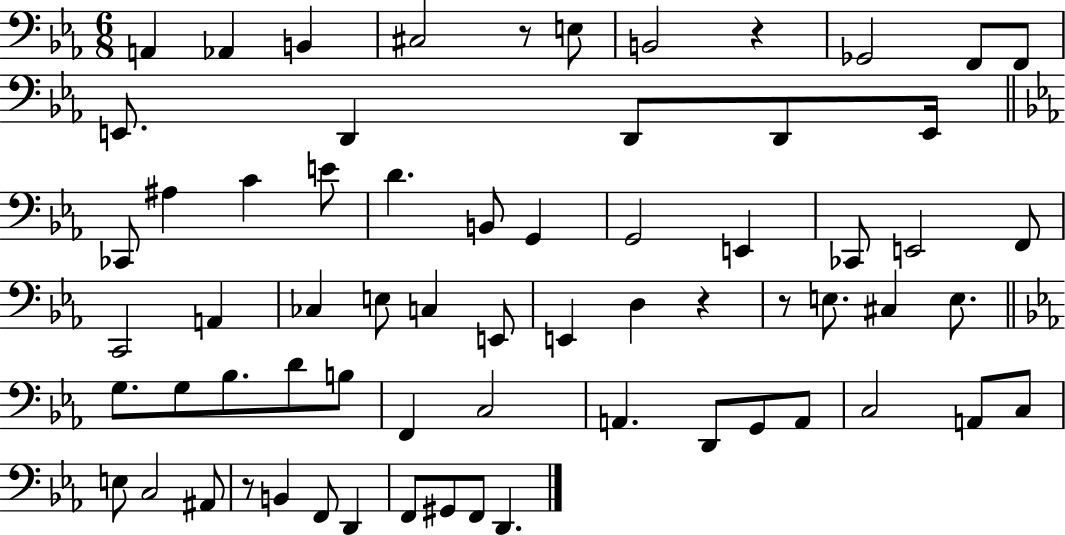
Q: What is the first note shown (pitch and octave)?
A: A2